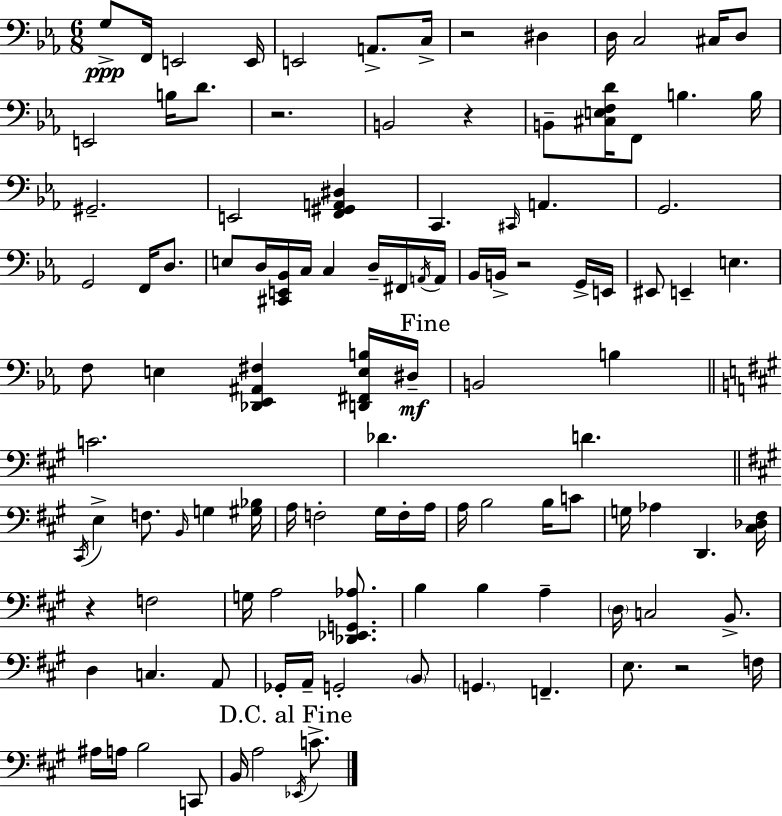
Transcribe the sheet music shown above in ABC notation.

X:1
T:
M:6/8
L:1/8
K:Cm clef=bass
!ppp!!accent!G, F,,/2 =E,,4 =E,,/2 | =E,,4 !accent!=A,,3/2 !accent!C,/2 | z4 ^D,2 | D,/2 C,4 ^C,/2 D, |
=E,,4 =B,/2 D3/2 | z6 | =B,,4 z2 | !tenuto!=B,, [^C,=E,F,D]/2 F,, =B,3 =B,/2 |
!tenuto!^G,,6 | =E,,4 [F,,^G,,=A,,^D,]2 | C,,3 {^C,,/2} =A,,3 | G,,6 |
G,,4 F,,/2 D,3/2 | =E, D,/2 [^C,,=E,,B,,]/2 =C,/2 =C,2 !tenuto!D,/2 ^F,,/2 {/=A,,/2} =A,,/2 | B,,/2 !accent!=B,,/2 z4 !accent!G,,/2 =E,,/2 | ^E,, !tenuto!=E,,2 =E,3 |
F, =E,2 [_D,,_E,,^A,,^F,]2 [=D,,^F,,=E,=B,]/2 !mf!!tenuto!^D,/2 "^Fine"| =B,,4 =B,2 ||
K:A clef=bass
=C6 | _D3 =D3 ||
K:A clef=bass
{/C,,/2} !accent!E,2 =F,3/2 {B,,/2} =G,2 [^G,_B,]/2 | A,/2 .=F,4 G,/2 .=F,/2 A,/2 | A,/2 B,4 B,/2 =C | =G,/2 _A,2 D,,3 [C,_D,F,]/2 |
z2 =F,4 | =G,/2 A,4 [_D,,_E,,=G,,_A,]3/2 | B,2 B,2 !tenuto!A,2 | D,/2 =C,4 !accent!B,,3/2 |
D,2 =C,3 A,, | ._G,,/2 !tenuto!A,,/2 .=G,,4 B,, | =G,,3 !tenuto!=F,,3 | E,3/2 z4 =F,/2 |
^A,/2 =A,/2 B,4 =C,, | B,,/2 A,4 {/_E,,/2} !accent!=C3/2 "^D.C. al Fine"|]